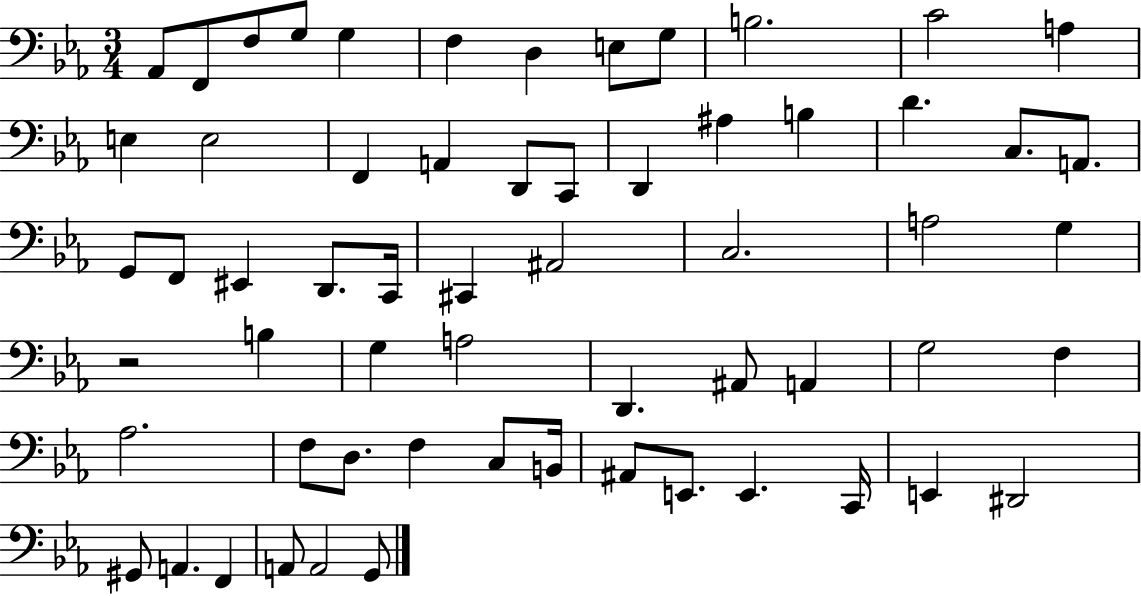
X:1
T:
M:3/4
L:1/8
K:Eb clef=bass
A,, F,, F, G, G,2 | F,2 D,2 =E, G, | =B,6 | C4 =A,2 |
=E,2 =E,4 | F,,2 =A,,2 D,, C,, | D,,2 ^A,2 =B,2 | D3 C,3/2 =A,,3/2 |
G,, F,, ^E,,2 D,,3/2 C,,/2 | ^C,,2 ^A,,4 | C,6 | =A,4 G,2 |
z4 =B,2 | G,2 =A,4 | D,,3 ^A,, =A,,2 | G,4 F,2 |
A,6 | F, D,3/2 F,2 C, =B,,/2 | ^A,, =E,,3/2 =E,,3 C,,/2 | =E,,2 ^D,,4 |
^G,, =A,,3 F,,2 | =A,, =A,,4 G,, |]